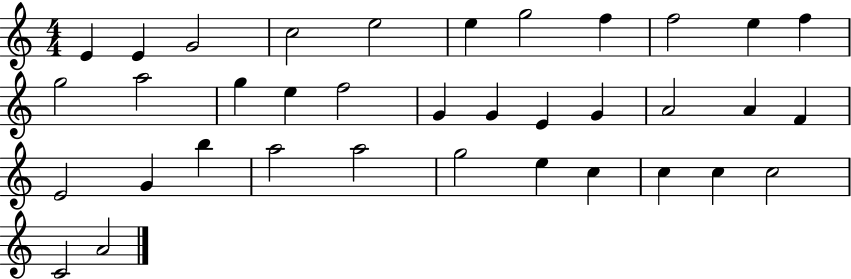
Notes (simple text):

E4/q E4/q G4/h C5/h E5/h E5/q G5/h F5/q F5/h E5/q F5/q G5/h A5/h G5/q E5/q F5/h G4/q G4/q E4/q G4/q A4/h A4/q F4/q E4/h G4/q B5/q A5/h A5/h G5/h E5/q C5/q C5/q C5/q C5/h C4/h A4/h